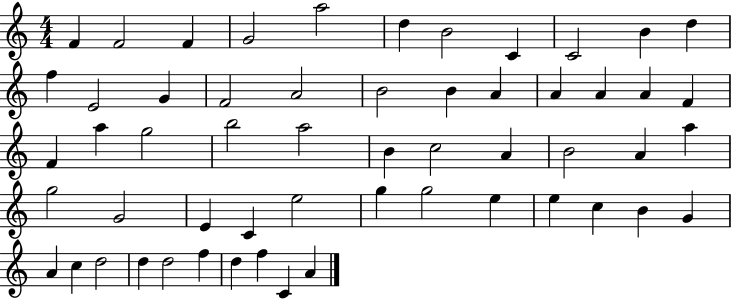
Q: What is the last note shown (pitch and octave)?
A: A4